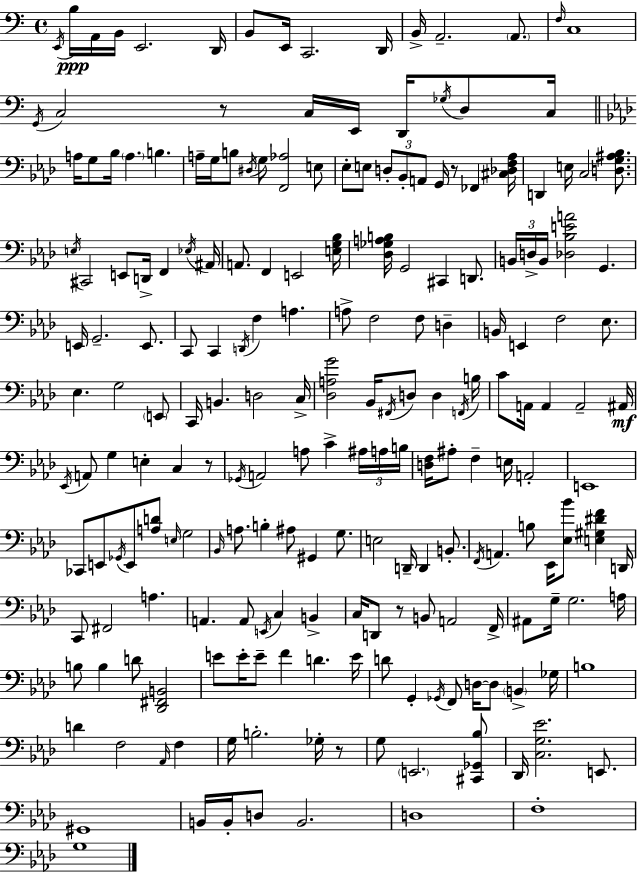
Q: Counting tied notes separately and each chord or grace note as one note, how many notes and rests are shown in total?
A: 206